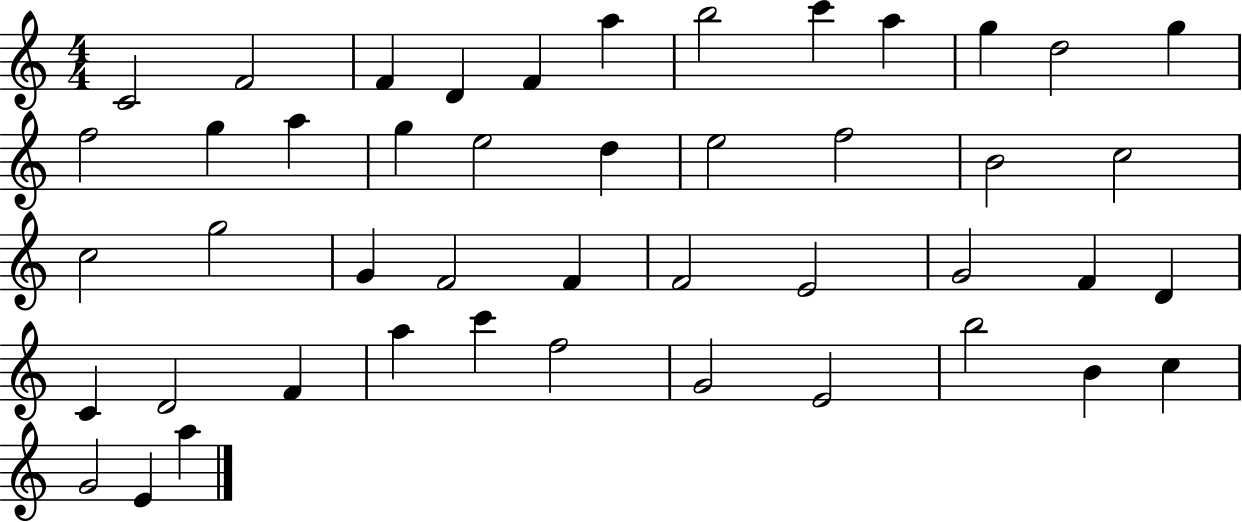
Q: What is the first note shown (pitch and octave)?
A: C4